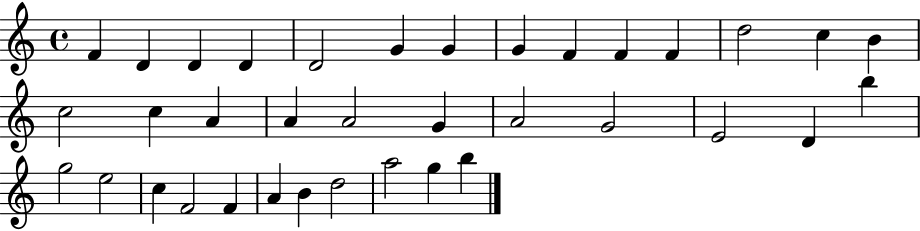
X:1
T:
M:C
L:1/8
K:C
F2 D2 D2 D2 | D4 G2 G2 | G2 F2 F2 F2 | d4 c2 B2 |
c4 c2 A2 | A2 A4 G2 | A4 G4 | E4 D2 b2 |
g4 e4 | c2 F4 F2 | A2 B2 d4 | a4 g2 b2 |]